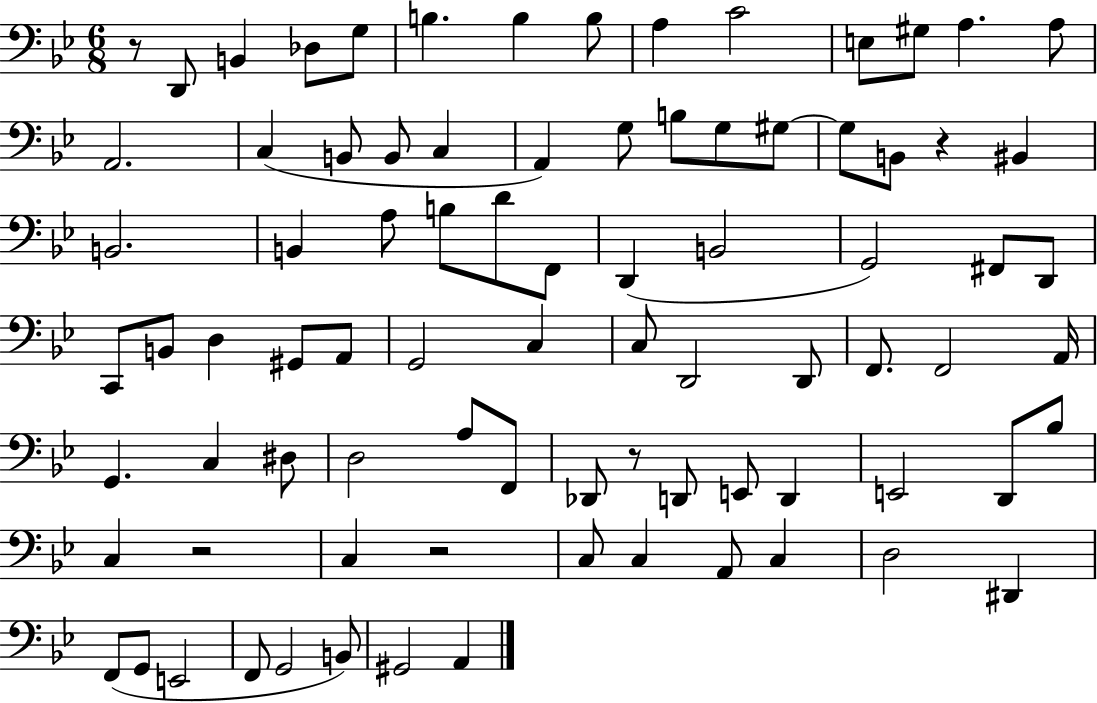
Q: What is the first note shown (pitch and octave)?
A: D2